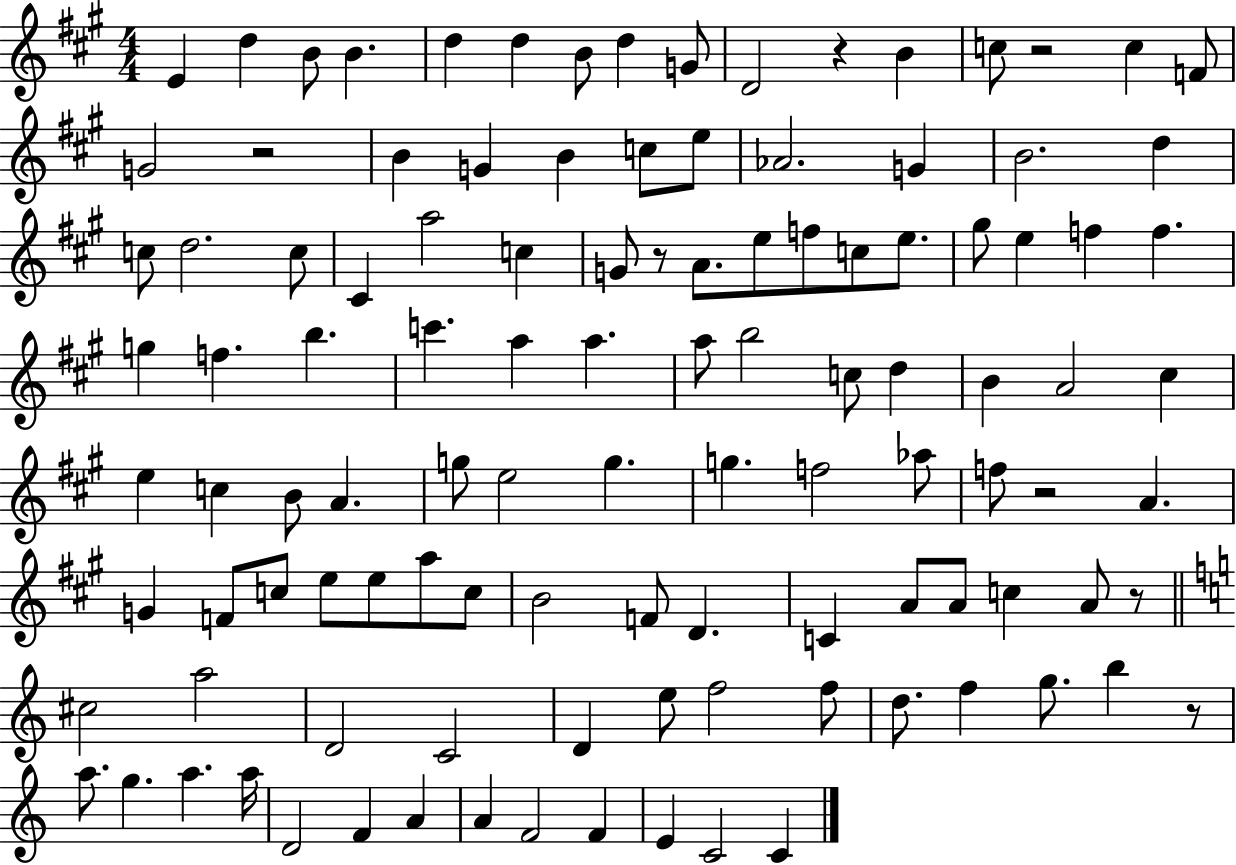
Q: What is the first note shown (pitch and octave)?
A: E4